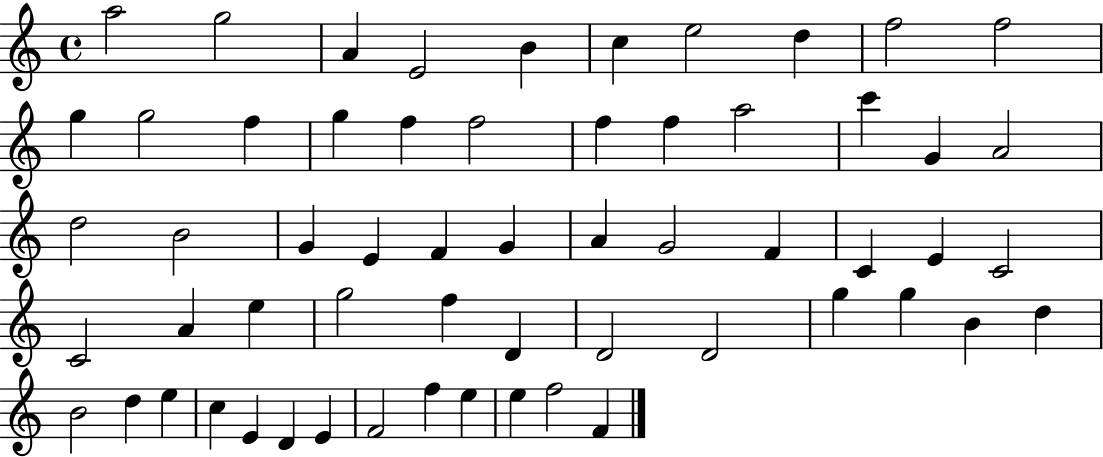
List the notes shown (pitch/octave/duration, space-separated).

A5/h G5/h A4/q E4/h B4/q C5/q E5/h D5/q F5/h F5/h G5/q G5/h F5/q G5/q F5/q F5/h F5/q F5/q A5/h C6/q G4/q A4/h D5/h B4/h G4/q E4/q F4/q G4/q A4/q G4/h F4/q C4/q E4/q C4/h C4/h A4/q E5/q G5/h F5/q D4/q D4/h D4/h G5/q G5/q B4/q D5/q B4/h D5/q E5/q C5/q E4/q D4/q E4/q F4/h F5/q E5/q E5/q F5/h F4/q